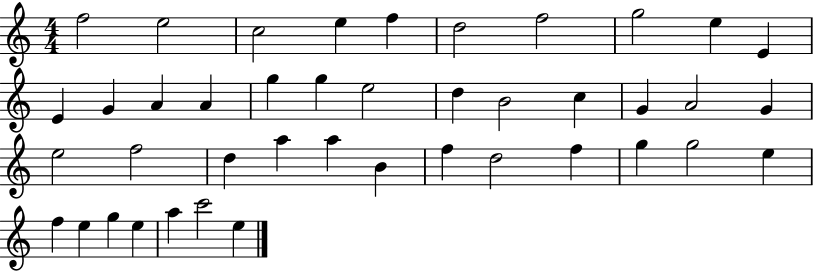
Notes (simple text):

F5/h E5/h C5/h E5/q F5/q D5/h F5/h G5/h E5/q E4/q E4/q G4/q A4/q A4/q G5/q G5/q E5/h D5/q B4/h C5/q G4/q A4/h G4/q E5/h F5/h D5/q A5/q A5/q B4/q F5/q D5/h F5/q G5/q G5/h E5/q F5/q E5/q G5/q E5/q A5/q C6/h E5/q